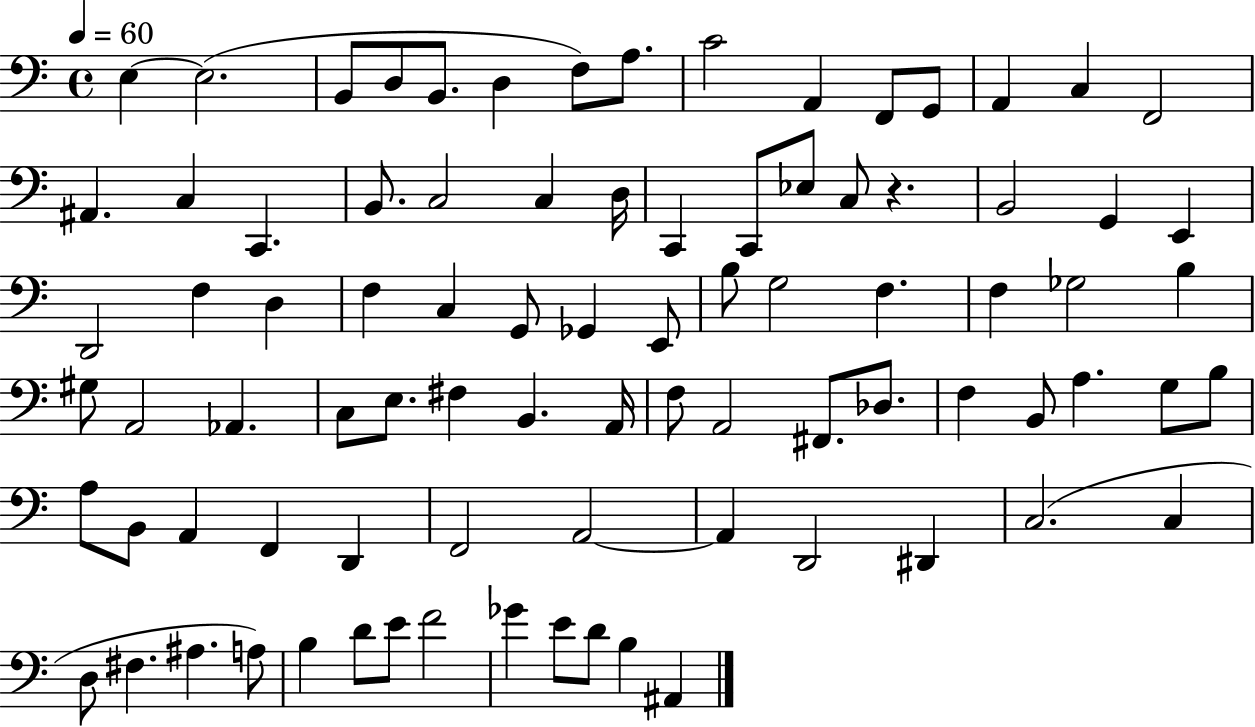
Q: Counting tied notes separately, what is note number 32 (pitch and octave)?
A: D3